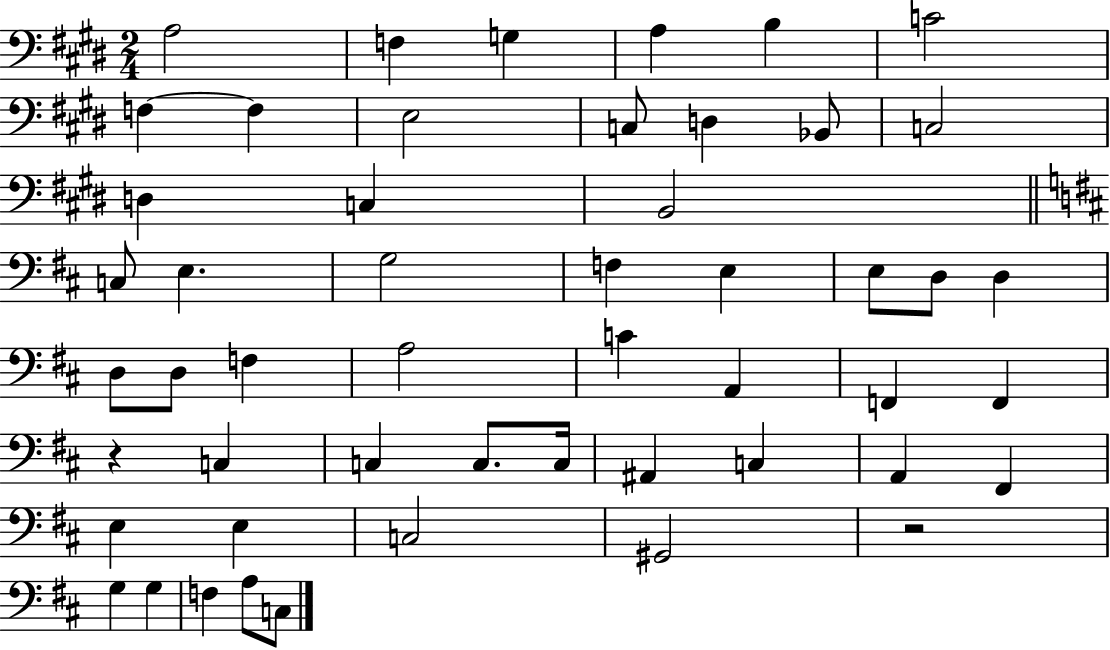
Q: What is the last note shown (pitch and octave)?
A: C3